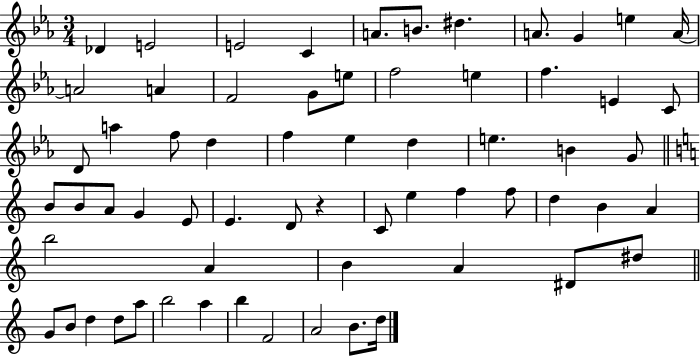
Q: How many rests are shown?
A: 1